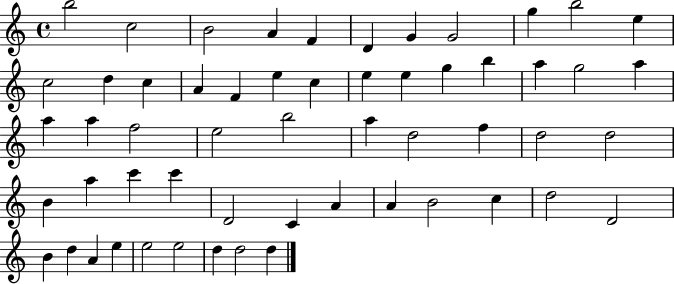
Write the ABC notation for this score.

X:1
T:
M:C
L:1/8
K:C
b4 c4 | B4 A2 F2 | D2 G2 G4 | g2 b4 e2 |
c4 d2 c2 | A2 F2 e2 c2 | e2 e2 g2 b2 | a2 g4 a2 |
a2 a2 f4 | e4 b4 | a2 d4 f2 | d4 d4 |
B2 a2 c'2 c'2 | D4 C2 A2 | A2 B4 c2 | d4 D4 |
B2 d2 A2 e2 | e4 e4 | d2 d4 d2 |]